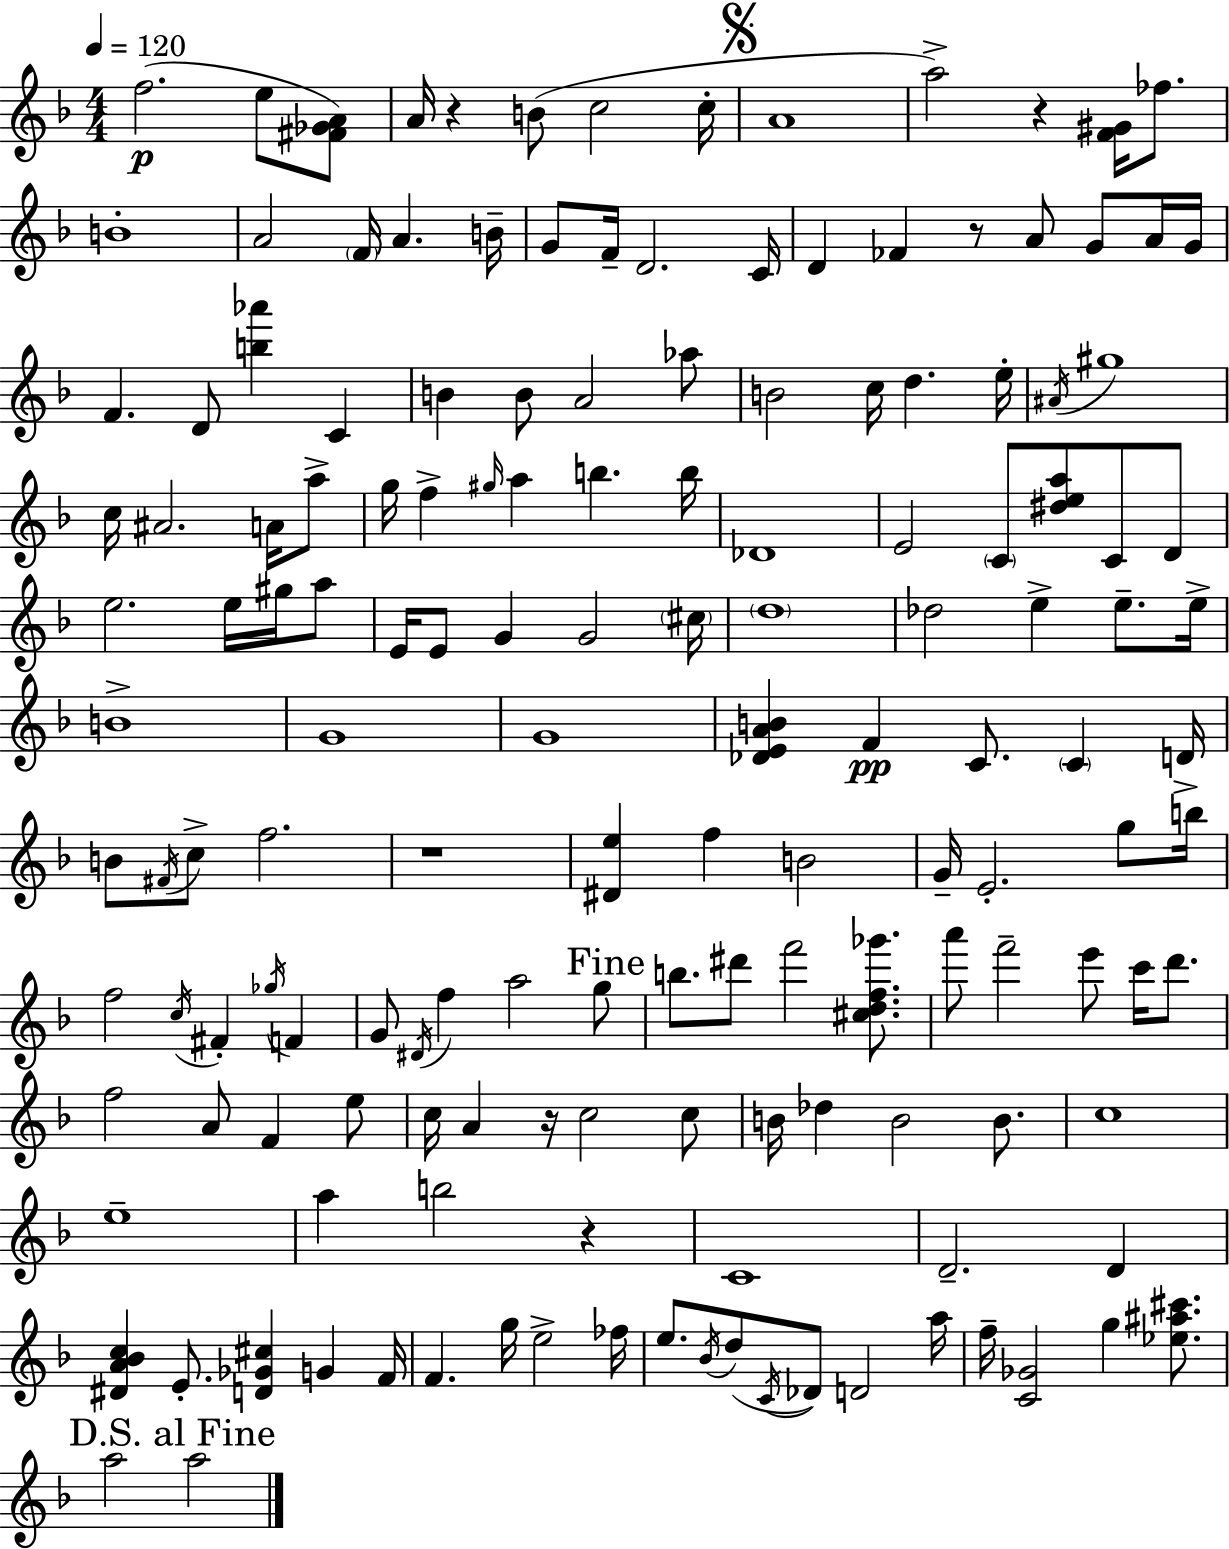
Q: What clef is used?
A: treble